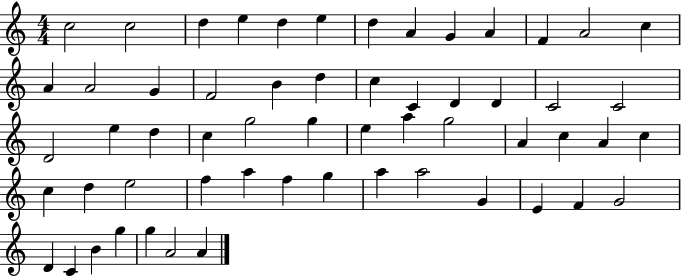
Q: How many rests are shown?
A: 0